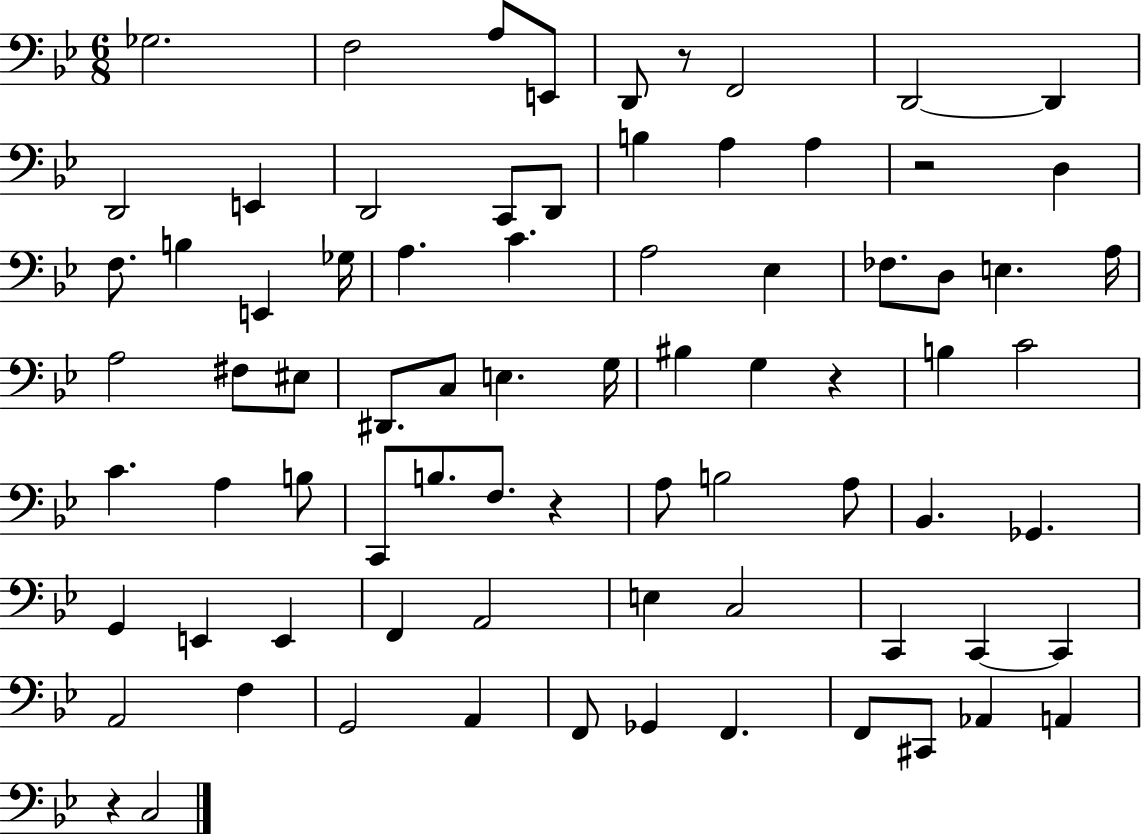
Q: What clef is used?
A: bass